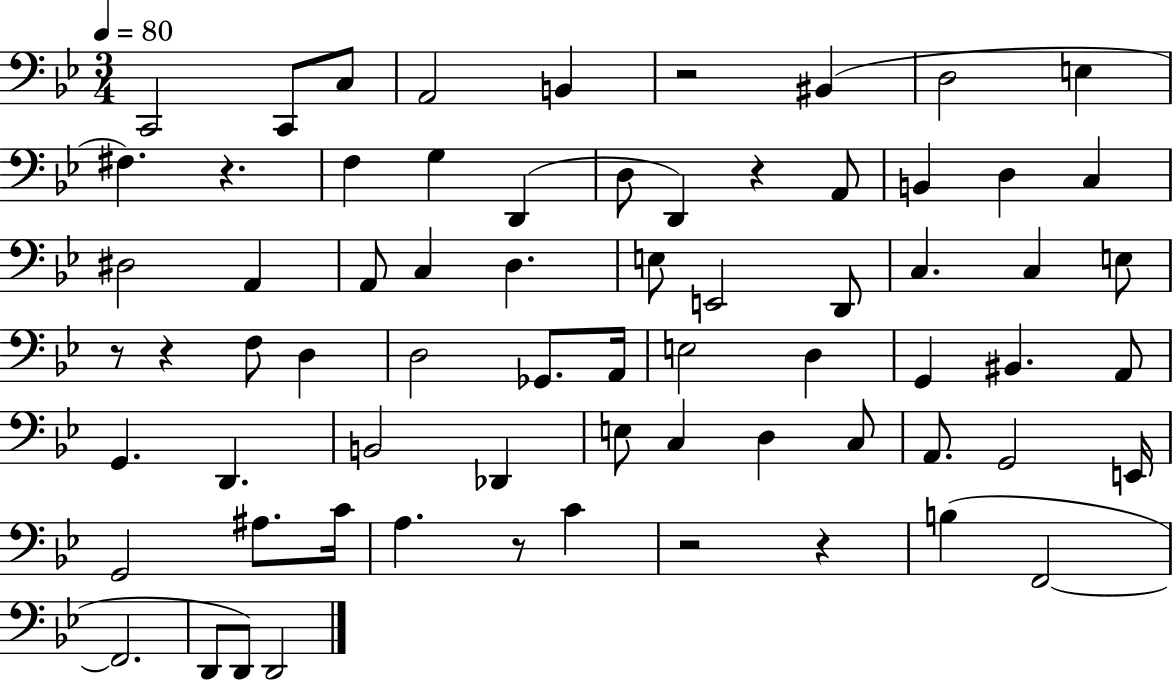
C2/h C2/e C3/e A2/h B2/q R/h B#2/q D3/h E3/q F#3/q. R/q. F3/q G3/q D2/q D3/e D2/q R/q A2/e B2/q D3/q C3/q D#3/h A2/q A2/e C3/q D3/q. E3/e E2/h D2/e C3/q. C3/q E3/e R/e R/q F3/e D3/q D3/h Gb2/e. A2/s E3/h D3/q G2/q B#2/q. A2/e G2/q. D2/q. B2/h Db2/q E3/e C3/q D3/q C3/e A2/e. G2/h E2/s G2/h A#3/e. C4/s A3/q. R/e C4/q R/h R/q B3/q F2/h F2/h. D2/e D2/e D2/h